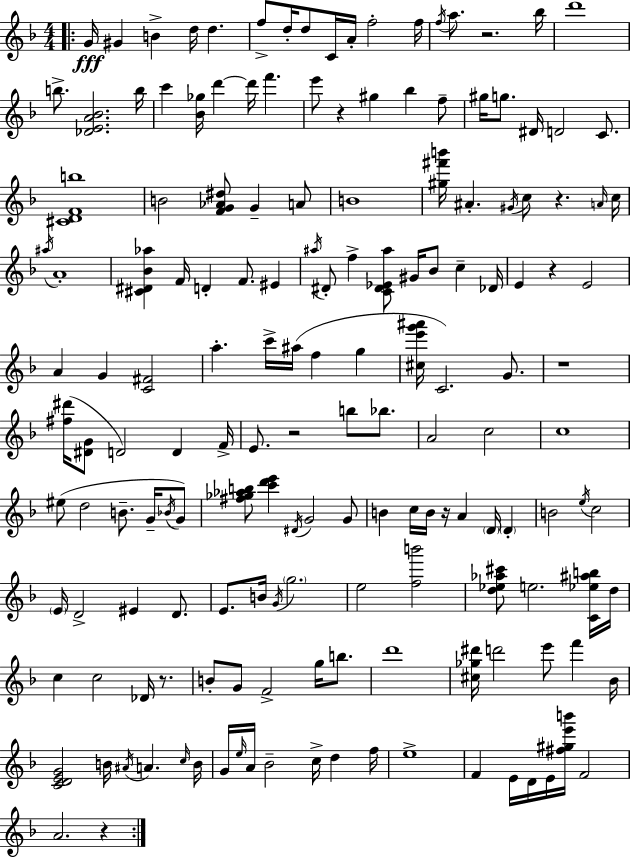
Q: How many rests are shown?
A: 9